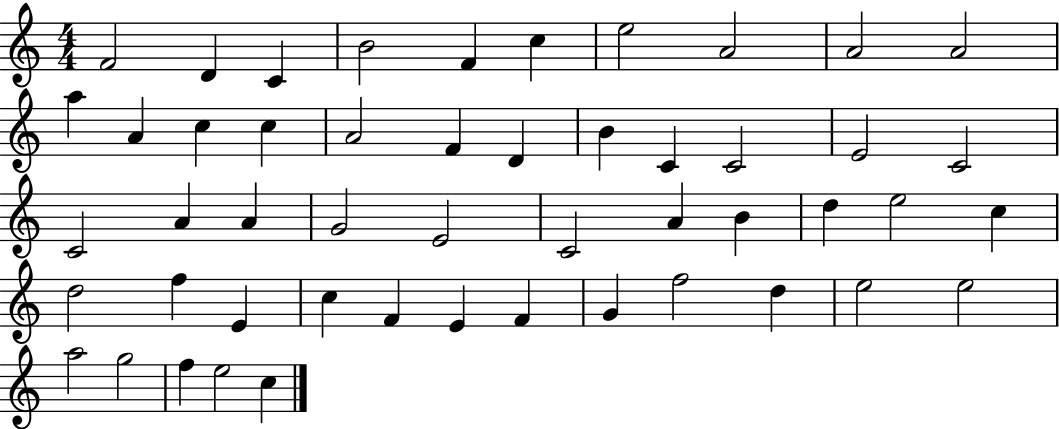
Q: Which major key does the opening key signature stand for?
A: C major